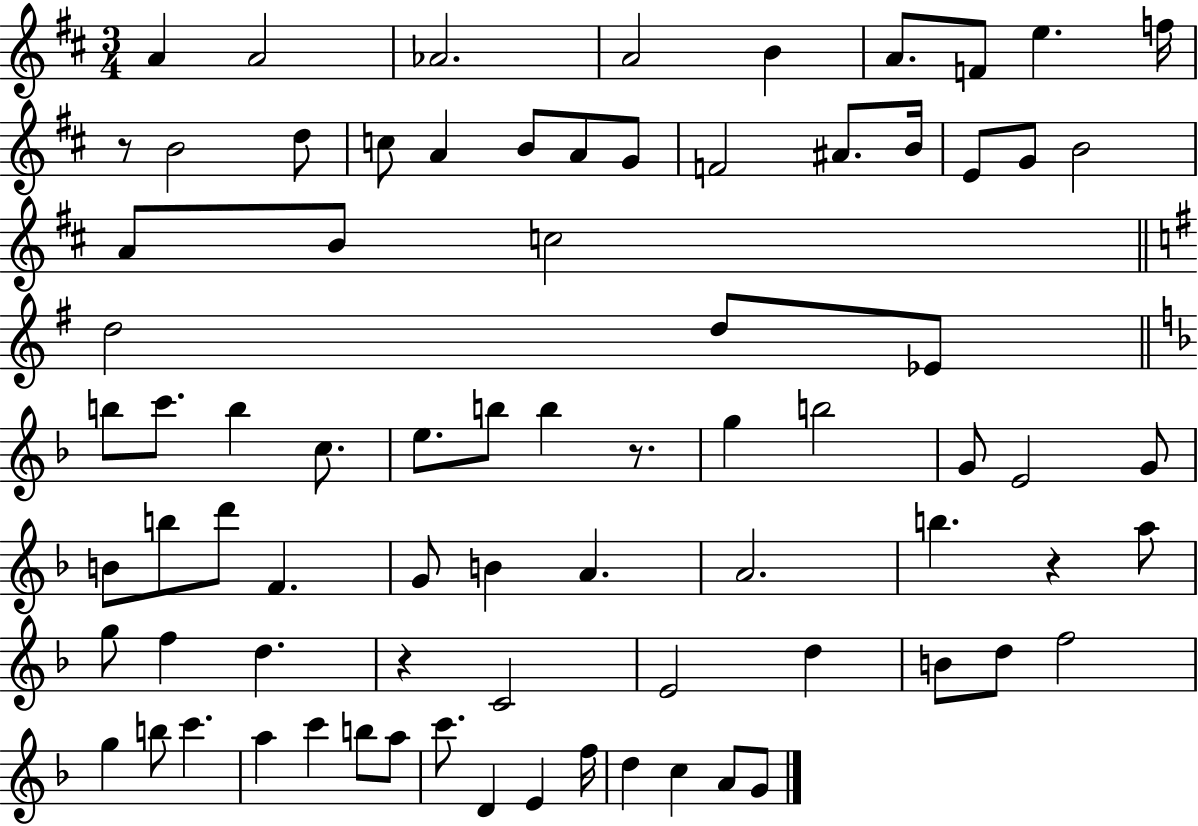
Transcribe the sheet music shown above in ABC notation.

X:1
T:
M:3/4
L:1/8
K:D
A2 A4 | _A6 | A4 B2 | A3/2 =F e3 =f/2 |
z B4 d | =c A2 B A G | =F4 ^A3/2 B/2 | E G B4 |
A B =c4 ||
K:G
d4 d _E ||
K:F
=b c'3/2 =b2 c3/2 | e3/2 =b =b2 z3/2 | g2 =b4 | G E4 G |
=B =b d' F3 | G =B2 A3 | A6 | =b3 z2 a |
g f2 d3 | z2 C4 | E4 d2 | =B d f4 |
g2 =b c'3 | a2 c'2 =b a | c'3/2 D2 E2 f/2 | d2 c2 A G |]